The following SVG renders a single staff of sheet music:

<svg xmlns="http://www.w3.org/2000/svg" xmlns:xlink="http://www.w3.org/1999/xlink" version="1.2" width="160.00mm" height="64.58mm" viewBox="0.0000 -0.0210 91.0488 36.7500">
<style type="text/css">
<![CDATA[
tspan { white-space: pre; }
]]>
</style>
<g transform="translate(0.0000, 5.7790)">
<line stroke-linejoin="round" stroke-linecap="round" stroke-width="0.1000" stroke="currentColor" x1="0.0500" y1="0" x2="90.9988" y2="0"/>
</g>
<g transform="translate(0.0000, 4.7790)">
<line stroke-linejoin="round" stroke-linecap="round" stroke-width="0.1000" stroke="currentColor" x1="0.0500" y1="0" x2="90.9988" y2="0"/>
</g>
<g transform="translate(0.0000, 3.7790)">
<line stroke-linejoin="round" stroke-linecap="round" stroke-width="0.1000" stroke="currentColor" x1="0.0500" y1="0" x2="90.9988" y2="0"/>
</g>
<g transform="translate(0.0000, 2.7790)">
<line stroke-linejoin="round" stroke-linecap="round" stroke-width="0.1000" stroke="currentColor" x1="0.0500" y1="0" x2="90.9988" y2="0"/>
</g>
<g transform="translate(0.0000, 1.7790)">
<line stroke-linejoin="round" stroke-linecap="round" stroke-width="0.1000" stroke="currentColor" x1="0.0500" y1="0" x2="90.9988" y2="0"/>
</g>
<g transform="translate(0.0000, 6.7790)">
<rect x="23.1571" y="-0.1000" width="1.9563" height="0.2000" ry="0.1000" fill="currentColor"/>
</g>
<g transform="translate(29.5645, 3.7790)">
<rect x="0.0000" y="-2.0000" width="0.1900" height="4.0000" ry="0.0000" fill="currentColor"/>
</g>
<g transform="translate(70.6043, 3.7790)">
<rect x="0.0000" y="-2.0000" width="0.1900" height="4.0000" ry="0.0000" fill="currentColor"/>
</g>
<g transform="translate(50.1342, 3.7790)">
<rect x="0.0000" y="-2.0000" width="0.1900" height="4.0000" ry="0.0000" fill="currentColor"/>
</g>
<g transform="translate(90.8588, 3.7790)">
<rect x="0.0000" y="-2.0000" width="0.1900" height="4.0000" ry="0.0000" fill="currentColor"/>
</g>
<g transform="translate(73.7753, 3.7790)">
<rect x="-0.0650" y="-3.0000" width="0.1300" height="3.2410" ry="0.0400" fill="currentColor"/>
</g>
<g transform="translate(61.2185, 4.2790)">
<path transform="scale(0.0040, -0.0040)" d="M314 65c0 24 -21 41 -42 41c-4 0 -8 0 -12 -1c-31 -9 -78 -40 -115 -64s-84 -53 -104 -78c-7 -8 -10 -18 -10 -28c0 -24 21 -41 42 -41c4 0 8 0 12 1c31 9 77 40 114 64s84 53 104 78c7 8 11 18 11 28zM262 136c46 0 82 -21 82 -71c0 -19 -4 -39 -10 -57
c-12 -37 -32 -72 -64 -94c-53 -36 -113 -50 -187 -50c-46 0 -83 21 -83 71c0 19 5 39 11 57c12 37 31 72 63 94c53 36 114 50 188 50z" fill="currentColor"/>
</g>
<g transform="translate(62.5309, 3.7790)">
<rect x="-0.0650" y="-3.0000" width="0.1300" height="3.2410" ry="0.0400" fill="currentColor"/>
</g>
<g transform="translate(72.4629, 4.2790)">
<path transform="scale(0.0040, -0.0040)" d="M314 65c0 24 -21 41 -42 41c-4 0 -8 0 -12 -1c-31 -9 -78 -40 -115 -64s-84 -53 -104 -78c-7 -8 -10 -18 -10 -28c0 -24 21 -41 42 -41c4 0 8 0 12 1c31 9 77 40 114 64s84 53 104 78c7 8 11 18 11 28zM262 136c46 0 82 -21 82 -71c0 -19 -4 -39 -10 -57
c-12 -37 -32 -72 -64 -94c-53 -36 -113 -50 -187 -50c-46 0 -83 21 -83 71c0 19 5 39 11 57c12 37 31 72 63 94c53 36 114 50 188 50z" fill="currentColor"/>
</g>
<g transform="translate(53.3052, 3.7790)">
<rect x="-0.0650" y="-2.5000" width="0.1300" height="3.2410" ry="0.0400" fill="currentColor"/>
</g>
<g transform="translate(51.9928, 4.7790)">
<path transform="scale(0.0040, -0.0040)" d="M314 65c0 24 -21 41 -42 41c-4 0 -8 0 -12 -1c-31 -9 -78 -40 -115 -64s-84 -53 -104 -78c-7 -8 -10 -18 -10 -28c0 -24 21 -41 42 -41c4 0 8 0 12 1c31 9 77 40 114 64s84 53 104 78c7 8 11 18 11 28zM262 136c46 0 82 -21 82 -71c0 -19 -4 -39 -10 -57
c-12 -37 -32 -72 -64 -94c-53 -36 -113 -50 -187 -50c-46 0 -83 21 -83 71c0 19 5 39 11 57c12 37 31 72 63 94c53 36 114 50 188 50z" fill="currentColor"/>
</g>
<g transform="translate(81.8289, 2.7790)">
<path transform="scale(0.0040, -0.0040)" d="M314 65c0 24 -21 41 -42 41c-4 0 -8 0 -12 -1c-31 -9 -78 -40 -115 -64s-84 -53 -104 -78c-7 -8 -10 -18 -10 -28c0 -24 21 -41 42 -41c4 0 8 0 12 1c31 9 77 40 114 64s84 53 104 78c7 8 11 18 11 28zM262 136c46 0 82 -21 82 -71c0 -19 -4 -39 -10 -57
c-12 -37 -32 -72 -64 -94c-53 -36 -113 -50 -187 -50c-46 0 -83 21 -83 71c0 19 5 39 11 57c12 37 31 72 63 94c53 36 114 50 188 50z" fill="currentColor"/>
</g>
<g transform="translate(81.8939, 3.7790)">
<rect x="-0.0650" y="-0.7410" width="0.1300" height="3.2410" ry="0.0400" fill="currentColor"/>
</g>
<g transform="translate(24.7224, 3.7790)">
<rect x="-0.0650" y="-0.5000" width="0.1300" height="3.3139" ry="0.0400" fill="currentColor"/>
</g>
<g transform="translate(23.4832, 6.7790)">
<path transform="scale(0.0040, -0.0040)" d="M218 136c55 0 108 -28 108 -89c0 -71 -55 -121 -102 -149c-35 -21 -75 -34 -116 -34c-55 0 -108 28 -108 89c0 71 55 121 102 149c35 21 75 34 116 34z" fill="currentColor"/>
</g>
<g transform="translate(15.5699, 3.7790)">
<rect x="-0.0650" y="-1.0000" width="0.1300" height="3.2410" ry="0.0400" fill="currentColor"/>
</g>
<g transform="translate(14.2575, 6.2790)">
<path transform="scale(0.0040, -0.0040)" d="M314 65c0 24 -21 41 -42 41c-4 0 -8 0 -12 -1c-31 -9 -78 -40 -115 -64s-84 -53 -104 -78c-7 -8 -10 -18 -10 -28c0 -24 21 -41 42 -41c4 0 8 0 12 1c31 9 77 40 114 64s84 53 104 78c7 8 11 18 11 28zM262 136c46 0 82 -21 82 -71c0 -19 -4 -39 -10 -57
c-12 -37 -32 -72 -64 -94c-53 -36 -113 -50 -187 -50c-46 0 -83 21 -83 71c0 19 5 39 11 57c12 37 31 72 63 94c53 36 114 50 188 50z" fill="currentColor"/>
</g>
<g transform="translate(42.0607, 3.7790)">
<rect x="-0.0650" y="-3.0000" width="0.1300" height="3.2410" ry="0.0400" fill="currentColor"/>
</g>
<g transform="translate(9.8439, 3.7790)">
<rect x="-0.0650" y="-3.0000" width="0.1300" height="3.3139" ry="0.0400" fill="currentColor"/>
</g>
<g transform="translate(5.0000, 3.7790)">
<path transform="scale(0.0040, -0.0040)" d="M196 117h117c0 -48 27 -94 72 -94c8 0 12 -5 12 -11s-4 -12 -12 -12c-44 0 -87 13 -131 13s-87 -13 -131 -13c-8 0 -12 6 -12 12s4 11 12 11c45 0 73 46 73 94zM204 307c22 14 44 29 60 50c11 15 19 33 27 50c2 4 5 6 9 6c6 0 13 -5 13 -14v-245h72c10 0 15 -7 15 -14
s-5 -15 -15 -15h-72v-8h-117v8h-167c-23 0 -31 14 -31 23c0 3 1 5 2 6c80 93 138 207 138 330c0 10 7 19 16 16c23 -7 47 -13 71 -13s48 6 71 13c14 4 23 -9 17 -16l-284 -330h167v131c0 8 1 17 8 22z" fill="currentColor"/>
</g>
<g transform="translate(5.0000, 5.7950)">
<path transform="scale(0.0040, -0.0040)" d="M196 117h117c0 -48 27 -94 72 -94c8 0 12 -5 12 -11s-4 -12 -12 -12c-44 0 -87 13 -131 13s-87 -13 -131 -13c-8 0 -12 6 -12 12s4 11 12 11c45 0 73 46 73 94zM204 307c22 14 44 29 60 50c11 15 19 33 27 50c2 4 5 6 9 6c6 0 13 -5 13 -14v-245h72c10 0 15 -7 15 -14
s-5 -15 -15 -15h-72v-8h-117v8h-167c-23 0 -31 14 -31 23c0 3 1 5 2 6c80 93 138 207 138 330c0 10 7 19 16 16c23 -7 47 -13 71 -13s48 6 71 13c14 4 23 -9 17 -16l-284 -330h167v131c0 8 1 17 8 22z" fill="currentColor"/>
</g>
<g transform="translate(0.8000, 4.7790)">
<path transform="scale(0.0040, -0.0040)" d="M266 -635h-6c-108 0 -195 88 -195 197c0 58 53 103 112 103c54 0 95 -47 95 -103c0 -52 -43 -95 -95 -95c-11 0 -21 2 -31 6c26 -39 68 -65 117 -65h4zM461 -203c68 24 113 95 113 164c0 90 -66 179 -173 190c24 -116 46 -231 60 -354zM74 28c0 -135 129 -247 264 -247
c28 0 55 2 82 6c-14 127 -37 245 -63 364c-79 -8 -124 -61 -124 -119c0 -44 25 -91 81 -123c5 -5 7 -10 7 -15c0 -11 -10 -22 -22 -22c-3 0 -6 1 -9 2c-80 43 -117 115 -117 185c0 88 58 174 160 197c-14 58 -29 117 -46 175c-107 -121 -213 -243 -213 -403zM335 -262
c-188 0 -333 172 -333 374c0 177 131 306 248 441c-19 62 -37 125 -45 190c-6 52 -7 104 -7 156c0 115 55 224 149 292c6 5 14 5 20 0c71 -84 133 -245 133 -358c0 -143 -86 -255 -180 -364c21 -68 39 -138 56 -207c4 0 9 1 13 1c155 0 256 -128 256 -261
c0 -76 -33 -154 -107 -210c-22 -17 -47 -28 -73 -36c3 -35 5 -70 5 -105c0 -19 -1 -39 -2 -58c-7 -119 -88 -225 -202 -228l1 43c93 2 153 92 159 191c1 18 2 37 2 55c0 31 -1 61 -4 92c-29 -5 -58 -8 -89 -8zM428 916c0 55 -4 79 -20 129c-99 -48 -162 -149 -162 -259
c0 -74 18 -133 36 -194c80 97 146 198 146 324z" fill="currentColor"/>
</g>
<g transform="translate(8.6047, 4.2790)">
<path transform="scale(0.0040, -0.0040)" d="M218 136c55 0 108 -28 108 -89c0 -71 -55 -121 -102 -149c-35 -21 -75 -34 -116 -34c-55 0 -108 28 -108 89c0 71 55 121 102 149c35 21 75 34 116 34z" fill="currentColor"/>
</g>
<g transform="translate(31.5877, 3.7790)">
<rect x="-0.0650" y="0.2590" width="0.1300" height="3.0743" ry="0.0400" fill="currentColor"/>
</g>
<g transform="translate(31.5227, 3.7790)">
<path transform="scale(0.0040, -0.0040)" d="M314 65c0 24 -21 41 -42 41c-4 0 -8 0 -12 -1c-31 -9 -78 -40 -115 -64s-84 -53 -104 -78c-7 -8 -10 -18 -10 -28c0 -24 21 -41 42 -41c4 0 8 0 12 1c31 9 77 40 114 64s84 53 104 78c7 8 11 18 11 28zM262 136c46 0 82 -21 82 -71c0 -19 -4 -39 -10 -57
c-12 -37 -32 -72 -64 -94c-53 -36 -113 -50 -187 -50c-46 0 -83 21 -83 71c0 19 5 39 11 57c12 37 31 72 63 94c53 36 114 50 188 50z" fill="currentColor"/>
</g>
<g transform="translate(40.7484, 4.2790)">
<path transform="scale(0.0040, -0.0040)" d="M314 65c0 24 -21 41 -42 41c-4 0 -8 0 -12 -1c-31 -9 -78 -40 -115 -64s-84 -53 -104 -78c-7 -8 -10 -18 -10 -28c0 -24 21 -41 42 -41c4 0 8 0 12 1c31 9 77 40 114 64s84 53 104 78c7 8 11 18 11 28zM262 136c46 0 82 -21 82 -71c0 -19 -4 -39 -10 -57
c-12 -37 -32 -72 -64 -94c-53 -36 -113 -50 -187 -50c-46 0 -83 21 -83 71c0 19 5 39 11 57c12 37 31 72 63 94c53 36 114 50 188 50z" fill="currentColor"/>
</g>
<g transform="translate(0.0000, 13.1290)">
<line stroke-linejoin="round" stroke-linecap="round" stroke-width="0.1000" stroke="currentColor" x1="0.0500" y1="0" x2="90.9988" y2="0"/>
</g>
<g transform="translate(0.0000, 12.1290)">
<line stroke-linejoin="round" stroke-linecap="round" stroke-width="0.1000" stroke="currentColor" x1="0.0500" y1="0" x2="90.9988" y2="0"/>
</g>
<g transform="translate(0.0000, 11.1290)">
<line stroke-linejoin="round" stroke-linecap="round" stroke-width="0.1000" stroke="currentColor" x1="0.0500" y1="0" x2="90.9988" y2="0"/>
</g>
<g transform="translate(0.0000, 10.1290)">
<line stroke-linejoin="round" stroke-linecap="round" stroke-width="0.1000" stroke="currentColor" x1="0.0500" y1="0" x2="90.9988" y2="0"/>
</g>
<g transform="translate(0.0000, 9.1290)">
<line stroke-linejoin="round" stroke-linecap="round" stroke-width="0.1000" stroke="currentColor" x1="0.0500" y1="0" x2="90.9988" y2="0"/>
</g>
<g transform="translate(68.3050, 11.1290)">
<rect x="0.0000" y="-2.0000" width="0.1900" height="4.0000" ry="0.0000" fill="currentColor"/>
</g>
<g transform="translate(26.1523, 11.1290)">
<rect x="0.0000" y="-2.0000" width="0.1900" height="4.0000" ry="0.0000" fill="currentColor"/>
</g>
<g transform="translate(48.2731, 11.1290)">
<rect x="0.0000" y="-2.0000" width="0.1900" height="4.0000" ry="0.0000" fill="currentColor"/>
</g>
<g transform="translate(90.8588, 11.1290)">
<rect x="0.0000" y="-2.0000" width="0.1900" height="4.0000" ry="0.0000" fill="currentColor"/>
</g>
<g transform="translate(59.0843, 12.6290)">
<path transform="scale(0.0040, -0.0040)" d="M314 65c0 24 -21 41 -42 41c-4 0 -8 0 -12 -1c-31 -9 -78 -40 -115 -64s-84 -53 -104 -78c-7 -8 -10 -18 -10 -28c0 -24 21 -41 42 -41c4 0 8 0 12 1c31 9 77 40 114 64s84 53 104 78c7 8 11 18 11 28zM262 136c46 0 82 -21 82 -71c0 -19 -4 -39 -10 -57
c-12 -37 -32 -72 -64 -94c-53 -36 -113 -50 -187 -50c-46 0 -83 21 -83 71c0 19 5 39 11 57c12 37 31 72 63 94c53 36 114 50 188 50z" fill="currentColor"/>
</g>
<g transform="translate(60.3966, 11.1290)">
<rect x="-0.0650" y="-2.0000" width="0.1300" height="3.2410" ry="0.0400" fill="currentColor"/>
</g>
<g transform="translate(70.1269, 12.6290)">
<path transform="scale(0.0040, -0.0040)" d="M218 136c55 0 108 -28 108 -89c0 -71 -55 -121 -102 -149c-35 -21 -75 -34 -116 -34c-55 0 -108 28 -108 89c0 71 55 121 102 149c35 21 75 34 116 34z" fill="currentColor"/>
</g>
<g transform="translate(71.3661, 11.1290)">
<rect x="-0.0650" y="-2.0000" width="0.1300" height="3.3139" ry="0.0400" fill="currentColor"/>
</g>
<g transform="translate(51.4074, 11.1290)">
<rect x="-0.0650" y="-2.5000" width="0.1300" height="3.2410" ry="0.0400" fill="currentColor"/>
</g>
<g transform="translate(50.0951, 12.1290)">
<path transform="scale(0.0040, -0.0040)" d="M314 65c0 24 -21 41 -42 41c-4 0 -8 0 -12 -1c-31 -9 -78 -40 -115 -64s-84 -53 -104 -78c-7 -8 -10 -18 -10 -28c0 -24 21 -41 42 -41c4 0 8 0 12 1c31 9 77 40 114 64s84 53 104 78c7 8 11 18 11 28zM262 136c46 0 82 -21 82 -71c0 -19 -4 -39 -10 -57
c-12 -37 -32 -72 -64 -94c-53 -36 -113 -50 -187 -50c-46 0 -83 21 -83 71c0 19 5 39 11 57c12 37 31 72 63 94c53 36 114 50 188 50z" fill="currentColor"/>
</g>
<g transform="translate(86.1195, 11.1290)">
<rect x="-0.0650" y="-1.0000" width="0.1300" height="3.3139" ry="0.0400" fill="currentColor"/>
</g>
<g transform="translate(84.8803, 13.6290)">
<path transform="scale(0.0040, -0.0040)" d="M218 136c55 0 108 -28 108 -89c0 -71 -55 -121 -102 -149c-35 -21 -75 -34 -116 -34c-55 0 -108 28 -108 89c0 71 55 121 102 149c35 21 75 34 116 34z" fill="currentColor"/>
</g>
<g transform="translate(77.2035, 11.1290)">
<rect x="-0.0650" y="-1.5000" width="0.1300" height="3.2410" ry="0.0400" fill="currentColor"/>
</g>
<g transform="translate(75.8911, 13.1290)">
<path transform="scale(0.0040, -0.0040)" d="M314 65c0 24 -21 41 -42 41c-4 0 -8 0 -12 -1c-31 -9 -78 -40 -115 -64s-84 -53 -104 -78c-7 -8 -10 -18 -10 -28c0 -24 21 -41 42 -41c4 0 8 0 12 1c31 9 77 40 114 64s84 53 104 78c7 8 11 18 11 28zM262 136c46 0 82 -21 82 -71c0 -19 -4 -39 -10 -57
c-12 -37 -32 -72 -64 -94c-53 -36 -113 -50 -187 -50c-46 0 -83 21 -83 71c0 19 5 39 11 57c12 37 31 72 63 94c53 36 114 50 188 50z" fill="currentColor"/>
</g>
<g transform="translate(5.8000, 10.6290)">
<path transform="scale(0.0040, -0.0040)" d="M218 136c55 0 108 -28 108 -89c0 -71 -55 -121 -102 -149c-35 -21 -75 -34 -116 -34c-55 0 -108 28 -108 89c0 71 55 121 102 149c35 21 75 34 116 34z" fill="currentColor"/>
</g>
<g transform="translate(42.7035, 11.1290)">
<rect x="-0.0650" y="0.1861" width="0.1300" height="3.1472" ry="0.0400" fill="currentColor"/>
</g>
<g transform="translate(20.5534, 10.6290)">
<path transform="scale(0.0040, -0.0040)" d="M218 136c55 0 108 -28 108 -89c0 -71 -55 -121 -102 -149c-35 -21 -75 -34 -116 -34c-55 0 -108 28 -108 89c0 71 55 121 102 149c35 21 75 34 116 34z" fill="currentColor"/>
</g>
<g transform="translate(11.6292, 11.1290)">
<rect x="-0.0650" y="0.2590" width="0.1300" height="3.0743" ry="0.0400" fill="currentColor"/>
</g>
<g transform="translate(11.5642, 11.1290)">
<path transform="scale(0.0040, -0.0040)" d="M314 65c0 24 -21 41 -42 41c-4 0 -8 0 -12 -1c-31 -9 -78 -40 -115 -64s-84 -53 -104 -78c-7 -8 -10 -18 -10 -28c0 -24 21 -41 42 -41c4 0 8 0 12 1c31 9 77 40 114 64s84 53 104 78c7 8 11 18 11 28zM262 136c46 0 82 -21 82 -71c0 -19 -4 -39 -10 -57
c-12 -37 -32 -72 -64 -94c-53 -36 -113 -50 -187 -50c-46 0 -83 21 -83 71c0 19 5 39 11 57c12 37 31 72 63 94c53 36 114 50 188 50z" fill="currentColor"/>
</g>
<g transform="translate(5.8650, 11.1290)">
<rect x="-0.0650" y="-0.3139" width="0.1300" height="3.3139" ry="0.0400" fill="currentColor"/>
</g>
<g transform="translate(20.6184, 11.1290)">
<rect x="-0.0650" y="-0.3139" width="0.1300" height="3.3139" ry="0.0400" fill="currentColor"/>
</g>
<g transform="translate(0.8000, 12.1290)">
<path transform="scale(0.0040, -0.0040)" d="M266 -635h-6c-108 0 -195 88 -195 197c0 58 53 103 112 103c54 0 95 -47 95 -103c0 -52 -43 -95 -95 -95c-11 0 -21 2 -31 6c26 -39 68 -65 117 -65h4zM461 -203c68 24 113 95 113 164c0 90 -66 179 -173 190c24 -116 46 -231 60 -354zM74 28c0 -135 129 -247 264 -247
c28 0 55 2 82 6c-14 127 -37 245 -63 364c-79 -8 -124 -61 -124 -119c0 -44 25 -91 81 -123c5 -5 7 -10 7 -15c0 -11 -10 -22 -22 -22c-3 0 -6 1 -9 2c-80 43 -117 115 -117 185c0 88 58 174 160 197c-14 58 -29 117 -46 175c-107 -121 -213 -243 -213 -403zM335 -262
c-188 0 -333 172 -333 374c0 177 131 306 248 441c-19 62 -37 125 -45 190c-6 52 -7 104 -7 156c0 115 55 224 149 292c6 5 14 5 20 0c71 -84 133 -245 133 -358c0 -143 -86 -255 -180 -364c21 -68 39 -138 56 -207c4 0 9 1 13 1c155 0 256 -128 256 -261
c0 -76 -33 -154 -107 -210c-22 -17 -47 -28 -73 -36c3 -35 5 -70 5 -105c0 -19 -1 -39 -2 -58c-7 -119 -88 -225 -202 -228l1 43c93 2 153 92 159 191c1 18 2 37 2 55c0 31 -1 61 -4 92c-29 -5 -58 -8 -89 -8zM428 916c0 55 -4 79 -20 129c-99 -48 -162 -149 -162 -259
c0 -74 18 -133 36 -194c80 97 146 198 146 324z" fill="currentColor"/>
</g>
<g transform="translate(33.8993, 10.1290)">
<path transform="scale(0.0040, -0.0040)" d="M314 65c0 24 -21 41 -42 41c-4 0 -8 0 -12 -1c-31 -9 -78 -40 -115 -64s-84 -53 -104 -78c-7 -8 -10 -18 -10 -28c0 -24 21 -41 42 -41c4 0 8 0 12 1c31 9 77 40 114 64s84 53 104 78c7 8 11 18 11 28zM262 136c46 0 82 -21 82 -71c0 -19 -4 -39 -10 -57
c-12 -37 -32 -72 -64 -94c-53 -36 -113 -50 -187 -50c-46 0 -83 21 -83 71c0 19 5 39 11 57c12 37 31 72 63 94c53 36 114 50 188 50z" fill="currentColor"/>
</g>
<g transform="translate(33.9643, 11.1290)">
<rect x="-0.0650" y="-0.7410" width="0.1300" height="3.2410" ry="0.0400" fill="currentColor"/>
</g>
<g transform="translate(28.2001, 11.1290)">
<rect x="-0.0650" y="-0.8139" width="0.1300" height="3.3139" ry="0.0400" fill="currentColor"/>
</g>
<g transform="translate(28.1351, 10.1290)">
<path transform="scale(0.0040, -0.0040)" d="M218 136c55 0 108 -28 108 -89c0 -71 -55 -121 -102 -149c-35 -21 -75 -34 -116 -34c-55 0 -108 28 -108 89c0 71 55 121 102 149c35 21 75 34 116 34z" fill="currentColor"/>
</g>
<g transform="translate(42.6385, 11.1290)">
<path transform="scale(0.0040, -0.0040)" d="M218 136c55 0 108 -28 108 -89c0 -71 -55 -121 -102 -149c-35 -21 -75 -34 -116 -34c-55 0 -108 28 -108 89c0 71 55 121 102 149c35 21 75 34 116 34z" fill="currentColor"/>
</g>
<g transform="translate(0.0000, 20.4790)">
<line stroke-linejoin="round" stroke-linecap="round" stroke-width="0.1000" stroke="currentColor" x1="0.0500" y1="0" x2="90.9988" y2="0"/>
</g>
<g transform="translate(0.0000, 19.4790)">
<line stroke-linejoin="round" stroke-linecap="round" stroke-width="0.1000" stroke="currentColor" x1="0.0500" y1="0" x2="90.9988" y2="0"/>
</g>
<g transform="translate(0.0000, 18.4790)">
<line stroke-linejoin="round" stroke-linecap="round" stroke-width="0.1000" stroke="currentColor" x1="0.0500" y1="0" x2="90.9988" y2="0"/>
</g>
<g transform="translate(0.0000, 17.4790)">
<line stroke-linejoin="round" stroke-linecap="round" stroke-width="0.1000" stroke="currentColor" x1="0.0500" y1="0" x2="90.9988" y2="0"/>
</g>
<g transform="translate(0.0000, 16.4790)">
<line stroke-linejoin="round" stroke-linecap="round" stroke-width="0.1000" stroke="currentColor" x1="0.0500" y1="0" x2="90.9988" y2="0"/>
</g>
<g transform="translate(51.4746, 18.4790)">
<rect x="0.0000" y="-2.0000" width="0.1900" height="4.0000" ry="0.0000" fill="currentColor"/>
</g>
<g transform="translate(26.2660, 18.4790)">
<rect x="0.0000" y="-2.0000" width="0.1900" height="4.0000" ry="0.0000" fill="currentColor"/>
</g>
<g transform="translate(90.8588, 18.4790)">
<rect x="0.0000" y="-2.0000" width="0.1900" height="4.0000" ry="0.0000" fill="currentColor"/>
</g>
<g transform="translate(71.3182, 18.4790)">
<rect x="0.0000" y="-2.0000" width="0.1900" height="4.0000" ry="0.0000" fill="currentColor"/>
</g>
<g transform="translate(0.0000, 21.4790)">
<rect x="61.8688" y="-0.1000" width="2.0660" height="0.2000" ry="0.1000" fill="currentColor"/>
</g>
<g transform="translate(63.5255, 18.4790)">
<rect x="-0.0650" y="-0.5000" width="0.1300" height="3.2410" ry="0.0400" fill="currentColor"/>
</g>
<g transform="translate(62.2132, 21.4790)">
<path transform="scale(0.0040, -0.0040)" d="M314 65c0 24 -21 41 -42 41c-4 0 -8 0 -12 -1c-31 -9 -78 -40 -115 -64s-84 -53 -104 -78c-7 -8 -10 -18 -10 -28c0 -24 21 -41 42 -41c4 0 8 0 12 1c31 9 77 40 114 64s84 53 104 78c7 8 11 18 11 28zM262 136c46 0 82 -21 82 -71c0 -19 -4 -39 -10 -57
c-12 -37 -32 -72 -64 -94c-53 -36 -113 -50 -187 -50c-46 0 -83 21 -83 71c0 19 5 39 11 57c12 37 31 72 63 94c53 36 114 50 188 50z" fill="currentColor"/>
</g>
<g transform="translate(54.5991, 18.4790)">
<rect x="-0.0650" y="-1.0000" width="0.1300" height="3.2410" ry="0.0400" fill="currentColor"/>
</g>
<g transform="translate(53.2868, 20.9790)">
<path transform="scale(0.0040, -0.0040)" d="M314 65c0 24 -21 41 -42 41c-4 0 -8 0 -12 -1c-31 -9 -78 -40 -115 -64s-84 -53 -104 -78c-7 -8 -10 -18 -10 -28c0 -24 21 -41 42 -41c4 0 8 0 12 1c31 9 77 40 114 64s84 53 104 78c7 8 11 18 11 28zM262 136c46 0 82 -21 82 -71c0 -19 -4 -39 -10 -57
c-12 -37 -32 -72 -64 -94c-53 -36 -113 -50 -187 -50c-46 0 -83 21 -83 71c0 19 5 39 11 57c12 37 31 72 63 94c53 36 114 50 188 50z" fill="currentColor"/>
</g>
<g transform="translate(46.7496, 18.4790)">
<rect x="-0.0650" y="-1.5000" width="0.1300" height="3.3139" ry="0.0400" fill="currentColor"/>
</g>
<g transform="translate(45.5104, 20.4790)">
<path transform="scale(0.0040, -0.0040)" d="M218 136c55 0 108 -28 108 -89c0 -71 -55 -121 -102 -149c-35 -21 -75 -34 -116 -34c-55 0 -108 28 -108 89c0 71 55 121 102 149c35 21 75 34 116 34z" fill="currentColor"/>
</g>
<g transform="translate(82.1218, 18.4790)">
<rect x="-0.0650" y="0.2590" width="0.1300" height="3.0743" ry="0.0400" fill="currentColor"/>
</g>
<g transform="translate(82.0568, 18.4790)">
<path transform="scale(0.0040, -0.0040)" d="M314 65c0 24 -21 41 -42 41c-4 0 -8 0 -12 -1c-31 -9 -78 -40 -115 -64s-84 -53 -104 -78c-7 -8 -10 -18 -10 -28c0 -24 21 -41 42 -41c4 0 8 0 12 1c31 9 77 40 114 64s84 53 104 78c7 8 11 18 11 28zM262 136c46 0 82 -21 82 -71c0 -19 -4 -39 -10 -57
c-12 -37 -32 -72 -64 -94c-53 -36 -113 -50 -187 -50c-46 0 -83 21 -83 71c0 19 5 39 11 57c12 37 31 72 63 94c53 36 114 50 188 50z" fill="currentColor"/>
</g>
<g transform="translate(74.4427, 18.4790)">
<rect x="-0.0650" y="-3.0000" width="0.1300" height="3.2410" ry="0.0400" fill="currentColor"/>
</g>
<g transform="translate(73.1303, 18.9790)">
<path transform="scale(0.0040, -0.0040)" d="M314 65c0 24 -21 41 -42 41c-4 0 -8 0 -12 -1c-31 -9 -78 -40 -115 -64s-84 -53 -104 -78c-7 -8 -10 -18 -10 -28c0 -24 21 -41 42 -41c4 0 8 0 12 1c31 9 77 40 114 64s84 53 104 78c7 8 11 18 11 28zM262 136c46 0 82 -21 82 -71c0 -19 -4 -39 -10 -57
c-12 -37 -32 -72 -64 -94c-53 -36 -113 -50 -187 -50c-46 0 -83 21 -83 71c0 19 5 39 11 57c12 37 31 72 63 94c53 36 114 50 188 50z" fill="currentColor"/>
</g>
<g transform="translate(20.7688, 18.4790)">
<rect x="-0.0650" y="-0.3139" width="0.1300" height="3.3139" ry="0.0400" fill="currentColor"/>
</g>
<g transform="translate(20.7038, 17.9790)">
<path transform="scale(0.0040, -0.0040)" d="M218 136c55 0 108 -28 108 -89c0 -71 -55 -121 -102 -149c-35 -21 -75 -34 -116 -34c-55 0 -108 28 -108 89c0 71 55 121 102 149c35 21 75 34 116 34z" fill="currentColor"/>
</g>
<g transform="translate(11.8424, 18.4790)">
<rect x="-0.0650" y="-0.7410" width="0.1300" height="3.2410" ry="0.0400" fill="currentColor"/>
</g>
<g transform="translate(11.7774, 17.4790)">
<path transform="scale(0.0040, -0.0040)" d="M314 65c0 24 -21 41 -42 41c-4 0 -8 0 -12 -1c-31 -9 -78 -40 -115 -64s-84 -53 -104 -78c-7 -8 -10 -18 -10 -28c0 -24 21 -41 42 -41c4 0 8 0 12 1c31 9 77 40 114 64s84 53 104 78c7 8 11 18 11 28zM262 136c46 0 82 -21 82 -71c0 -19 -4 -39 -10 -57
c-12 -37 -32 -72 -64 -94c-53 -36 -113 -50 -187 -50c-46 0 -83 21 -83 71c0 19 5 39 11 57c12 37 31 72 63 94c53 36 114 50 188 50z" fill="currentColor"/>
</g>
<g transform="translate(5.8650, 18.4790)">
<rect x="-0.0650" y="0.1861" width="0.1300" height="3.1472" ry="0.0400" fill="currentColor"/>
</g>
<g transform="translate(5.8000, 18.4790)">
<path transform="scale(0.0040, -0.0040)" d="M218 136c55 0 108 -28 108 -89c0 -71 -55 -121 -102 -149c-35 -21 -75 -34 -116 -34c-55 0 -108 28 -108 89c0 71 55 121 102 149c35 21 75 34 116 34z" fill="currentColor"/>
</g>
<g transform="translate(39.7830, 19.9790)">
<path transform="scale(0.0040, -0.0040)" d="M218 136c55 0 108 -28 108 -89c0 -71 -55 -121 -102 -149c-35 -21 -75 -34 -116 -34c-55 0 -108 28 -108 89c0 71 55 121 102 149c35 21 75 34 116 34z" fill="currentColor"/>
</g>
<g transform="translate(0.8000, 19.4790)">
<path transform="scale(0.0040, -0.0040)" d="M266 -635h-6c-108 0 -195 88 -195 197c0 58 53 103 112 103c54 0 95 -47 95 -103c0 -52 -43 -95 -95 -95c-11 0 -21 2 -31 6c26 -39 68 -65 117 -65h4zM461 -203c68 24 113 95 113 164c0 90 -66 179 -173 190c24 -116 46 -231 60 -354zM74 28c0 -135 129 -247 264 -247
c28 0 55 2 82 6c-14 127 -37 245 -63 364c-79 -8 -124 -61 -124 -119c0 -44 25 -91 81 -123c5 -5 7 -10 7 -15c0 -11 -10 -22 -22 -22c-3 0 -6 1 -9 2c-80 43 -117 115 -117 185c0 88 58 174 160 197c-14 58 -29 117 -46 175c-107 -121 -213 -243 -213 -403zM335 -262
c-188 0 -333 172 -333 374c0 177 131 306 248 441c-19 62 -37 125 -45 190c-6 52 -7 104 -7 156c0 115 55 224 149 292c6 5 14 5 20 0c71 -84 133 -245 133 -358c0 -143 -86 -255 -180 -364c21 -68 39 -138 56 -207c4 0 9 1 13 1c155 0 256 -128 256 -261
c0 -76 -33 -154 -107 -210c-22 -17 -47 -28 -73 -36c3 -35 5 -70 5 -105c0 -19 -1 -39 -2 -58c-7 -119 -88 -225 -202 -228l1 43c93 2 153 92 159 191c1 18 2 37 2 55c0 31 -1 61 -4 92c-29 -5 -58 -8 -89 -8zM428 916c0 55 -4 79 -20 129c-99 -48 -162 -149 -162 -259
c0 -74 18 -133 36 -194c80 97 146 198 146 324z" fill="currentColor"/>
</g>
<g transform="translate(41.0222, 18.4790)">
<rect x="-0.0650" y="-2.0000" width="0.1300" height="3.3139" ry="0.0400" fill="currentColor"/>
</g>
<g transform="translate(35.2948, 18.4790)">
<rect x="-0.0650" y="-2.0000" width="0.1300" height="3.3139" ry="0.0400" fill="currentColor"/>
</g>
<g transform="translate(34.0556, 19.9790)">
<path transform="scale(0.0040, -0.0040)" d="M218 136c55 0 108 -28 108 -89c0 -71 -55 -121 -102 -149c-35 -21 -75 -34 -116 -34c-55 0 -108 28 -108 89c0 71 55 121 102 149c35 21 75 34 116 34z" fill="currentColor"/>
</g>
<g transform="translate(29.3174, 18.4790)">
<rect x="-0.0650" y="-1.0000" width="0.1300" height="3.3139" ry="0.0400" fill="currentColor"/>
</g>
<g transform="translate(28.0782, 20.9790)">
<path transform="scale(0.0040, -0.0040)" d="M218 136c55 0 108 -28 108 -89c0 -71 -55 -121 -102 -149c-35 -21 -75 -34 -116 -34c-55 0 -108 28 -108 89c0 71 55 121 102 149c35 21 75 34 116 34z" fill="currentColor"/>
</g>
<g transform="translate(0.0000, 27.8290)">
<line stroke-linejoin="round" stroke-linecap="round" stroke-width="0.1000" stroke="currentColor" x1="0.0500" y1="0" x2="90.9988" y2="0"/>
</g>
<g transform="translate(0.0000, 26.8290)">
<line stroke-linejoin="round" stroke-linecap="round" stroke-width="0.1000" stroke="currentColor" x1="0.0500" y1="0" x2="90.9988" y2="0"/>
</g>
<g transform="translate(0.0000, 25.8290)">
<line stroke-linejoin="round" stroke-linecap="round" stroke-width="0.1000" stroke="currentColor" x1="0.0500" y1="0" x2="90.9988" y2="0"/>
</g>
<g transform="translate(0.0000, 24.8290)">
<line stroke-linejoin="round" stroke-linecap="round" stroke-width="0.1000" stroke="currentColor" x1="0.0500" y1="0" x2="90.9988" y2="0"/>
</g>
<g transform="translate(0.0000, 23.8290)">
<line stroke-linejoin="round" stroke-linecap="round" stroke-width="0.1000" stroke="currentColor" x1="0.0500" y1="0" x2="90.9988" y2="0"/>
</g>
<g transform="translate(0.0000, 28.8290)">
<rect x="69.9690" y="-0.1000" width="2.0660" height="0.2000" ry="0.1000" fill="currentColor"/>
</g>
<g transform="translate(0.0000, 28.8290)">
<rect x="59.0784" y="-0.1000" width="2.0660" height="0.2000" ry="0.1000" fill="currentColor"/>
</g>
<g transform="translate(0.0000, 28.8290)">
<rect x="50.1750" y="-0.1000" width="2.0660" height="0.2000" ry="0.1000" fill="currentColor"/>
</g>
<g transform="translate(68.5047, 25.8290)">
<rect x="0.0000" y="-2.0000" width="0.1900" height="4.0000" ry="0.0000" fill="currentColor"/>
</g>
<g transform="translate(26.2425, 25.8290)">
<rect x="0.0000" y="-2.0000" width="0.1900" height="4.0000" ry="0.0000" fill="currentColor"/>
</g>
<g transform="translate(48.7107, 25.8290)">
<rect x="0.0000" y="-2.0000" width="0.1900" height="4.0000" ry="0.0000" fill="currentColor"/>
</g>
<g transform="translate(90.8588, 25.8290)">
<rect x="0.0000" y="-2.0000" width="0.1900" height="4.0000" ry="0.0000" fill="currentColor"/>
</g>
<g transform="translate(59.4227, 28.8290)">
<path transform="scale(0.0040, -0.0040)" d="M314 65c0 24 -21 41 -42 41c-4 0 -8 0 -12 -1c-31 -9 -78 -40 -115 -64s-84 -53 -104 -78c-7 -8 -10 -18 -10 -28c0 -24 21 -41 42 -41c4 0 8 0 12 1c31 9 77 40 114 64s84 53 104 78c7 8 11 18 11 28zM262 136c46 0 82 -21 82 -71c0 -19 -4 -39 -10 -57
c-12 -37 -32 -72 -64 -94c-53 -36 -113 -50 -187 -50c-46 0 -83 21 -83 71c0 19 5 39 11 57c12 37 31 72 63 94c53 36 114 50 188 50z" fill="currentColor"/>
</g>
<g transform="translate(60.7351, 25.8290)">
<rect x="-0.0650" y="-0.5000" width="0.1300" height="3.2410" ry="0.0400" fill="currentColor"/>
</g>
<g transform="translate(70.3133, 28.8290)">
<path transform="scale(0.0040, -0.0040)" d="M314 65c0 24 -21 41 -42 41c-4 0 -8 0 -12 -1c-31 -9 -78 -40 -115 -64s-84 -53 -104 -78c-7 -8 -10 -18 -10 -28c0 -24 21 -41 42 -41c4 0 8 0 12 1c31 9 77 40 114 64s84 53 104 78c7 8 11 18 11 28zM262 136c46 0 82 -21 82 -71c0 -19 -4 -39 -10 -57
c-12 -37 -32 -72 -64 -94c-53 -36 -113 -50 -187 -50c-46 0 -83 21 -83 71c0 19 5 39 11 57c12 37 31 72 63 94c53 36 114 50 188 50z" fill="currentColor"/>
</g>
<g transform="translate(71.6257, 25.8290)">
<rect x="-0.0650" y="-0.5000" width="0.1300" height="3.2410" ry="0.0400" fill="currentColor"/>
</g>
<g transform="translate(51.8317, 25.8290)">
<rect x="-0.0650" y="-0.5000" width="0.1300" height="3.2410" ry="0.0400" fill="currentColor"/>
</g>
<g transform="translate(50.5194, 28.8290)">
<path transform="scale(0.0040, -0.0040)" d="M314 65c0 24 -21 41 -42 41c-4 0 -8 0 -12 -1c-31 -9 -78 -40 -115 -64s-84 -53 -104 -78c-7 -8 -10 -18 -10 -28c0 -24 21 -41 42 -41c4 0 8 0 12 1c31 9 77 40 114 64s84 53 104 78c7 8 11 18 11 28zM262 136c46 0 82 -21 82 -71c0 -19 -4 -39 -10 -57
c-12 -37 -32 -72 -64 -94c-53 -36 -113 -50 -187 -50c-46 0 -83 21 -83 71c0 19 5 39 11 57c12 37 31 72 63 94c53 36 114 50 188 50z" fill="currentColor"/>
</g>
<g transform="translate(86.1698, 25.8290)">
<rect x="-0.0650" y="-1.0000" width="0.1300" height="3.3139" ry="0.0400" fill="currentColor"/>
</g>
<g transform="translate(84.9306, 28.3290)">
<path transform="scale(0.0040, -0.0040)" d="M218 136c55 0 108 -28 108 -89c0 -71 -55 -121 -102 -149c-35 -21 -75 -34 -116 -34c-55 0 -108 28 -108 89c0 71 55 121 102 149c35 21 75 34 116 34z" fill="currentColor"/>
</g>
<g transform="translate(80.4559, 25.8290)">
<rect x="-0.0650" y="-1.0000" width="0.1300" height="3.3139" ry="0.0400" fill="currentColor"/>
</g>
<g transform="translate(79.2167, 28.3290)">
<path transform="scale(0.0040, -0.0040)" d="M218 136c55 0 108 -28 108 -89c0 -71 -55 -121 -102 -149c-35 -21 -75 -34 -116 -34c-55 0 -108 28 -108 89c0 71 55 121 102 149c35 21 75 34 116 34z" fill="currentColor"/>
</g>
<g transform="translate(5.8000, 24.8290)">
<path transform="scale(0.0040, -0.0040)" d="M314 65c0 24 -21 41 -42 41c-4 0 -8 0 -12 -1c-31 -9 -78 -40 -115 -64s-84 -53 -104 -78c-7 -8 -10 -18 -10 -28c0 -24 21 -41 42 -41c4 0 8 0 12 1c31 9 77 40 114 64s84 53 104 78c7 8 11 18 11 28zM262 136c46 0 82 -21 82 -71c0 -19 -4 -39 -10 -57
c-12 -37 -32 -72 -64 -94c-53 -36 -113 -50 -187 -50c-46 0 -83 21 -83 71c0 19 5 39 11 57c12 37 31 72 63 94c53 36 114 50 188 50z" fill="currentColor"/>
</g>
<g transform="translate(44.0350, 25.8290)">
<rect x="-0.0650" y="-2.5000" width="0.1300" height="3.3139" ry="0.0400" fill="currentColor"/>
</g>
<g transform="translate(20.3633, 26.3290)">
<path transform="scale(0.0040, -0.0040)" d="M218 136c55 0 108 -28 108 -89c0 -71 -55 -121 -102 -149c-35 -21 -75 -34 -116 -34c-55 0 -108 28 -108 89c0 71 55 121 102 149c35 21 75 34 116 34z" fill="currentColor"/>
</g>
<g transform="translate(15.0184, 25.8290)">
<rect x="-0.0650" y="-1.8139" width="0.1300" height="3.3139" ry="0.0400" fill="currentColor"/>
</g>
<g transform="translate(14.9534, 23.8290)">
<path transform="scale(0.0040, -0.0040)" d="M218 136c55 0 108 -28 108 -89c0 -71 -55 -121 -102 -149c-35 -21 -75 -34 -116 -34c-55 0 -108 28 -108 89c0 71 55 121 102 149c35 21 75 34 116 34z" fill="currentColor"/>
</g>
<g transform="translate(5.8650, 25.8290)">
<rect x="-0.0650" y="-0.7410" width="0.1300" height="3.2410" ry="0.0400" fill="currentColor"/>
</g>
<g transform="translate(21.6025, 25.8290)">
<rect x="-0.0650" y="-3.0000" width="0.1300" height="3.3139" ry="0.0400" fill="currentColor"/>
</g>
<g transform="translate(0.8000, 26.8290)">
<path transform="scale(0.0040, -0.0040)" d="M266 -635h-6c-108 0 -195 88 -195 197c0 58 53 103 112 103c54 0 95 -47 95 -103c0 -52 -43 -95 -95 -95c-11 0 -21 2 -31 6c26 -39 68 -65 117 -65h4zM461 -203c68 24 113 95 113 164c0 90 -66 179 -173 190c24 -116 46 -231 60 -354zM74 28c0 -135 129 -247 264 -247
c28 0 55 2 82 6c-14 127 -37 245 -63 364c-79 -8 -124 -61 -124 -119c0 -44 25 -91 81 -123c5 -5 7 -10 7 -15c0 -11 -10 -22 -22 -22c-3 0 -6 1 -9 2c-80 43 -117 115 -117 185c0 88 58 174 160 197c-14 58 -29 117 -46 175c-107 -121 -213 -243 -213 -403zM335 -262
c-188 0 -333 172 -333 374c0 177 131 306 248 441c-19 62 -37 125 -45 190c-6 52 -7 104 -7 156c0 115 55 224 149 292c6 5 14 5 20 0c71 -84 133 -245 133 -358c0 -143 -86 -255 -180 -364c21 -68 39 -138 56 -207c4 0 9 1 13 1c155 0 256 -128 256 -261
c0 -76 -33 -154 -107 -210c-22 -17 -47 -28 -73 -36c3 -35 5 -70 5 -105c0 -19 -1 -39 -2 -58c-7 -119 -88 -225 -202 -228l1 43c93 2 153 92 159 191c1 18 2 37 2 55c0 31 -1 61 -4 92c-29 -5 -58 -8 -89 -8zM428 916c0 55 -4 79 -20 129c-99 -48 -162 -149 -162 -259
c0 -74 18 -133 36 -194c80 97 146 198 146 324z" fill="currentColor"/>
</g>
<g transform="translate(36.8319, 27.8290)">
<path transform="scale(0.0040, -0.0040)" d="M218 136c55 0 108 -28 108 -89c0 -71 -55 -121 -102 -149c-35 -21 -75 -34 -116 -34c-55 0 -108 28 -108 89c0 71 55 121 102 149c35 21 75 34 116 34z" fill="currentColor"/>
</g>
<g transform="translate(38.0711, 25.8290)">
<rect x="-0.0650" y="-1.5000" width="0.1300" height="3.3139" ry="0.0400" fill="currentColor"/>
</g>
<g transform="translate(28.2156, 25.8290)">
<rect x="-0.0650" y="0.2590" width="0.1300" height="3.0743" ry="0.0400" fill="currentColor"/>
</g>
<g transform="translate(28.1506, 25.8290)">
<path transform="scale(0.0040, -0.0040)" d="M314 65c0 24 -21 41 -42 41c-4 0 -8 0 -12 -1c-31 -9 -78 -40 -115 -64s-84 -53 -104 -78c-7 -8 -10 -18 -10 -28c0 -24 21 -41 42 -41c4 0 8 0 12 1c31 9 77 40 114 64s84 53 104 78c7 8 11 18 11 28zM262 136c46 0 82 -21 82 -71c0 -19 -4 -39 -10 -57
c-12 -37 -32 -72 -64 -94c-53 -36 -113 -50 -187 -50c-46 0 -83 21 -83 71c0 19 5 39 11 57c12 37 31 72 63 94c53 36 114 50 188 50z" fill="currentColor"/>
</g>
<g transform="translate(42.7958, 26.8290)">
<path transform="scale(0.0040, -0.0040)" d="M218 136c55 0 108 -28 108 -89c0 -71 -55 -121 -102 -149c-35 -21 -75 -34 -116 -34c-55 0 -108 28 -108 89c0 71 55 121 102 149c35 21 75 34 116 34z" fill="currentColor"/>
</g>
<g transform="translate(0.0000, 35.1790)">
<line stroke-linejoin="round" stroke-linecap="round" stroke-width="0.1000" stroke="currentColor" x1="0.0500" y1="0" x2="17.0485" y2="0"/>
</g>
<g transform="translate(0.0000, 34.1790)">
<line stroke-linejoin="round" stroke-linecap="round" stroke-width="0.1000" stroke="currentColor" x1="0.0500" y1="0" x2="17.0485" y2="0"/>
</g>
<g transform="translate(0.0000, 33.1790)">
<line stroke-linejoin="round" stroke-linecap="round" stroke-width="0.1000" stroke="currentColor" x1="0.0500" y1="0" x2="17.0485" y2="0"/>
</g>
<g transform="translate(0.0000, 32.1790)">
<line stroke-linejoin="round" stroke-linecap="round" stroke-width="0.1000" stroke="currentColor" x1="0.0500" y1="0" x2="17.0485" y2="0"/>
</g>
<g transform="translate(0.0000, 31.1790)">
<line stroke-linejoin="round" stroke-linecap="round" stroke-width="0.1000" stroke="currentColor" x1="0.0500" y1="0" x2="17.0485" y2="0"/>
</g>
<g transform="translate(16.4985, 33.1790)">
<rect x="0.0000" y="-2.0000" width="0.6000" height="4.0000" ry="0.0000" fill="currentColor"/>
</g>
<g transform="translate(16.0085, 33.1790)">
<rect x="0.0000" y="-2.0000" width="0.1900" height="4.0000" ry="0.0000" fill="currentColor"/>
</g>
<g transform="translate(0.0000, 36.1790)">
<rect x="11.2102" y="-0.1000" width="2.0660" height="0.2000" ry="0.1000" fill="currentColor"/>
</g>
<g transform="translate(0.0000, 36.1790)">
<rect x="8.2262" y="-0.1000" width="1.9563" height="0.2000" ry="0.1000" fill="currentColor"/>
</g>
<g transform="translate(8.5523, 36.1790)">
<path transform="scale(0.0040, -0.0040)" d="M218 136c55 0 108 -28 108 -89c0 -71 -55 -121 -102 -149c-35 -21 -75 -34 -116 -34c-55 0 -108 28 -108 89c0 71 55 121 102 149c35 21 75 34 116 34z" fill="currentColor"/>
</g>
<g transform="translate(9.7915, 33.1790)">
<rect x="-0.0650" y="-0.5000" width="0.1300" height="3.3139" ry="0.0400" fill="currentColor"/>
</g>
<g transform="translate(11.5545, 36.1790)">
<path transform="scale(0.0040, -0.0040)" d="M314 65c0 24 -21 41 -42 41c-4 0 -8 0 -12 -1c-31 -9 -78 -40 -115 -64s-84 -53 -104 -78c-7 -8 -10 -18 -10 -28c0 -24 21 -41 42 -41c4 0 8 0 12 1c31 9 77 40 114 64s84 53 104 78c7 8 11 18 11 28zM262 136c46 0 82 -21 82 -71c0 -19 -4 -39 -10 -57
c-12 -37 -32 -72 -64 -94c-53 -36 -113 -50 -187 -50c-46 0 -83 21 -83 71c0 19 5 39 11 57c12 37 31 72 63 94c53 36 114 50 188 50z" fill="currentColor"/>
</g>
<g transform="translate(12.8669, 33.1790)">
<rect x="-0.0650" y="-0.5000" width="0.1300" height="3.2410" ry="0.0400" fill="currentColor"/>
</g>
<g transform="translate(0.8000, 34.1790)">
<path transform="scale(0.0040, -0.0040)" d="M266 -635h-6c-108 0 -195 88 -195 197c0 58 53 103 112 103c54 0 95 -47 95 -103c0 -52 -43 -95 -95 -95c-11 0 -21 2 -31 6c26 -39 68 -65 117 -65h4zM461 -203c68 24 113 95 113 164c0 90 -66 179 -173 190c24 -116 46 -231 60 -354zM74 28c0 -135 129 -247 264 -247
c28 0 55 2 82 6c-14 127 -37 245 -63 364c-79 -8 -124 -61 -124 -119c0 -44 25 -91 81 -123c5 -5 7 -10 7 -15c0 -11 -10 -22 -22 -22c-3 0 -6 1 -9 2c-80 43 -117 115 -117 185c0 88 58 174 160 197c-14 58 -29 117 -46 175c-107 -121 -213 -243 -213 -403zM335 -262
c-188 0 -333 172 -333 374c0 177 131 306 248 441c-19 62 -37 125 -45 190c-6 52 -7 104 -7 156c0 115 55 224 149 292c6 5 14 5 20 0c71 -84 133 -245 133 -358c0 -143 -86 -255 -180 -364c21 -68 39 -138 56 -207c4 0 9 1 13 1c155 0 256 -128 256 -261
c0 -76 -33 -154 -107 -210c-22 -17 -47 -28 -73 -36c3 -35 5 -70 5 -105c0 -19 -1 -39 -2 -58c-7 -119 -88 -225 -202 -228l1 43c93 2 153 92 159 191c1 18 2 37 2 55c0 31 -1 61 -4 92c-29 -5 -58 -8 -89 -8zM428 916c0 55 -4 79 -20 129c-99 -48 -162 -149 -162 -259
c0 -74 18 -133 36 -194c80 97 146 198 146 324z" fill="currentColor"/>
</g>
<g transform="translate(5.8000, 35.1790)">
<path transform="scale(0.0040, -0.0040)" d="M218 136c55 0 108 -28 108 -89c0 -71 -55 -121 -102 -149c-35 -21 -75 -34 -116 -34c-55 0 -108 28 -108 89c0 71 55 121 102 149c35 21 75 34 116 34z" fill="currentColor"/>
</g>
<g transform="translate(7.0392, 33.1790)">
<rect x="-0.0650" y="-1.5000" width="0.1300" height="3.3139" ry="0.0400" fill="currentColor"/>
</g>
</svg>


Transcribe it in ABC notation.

X:1
T:
M:4/4
L:1/8
K:C
A2 D4 C2 | B4 A4 | G4 A4 | A4 d4 |
c2 B4 c2 | d2 d4 B2 | G4 F4 | F2 E4 D2 |
B2 d4 c2 | D2 F2 F2 E2 | D4 C4 | A4 B4 |
d4 f2 A2 | B4 E2 G2 | C4 C4 | C4 D2 D2 |
E2 C2 C4 |]